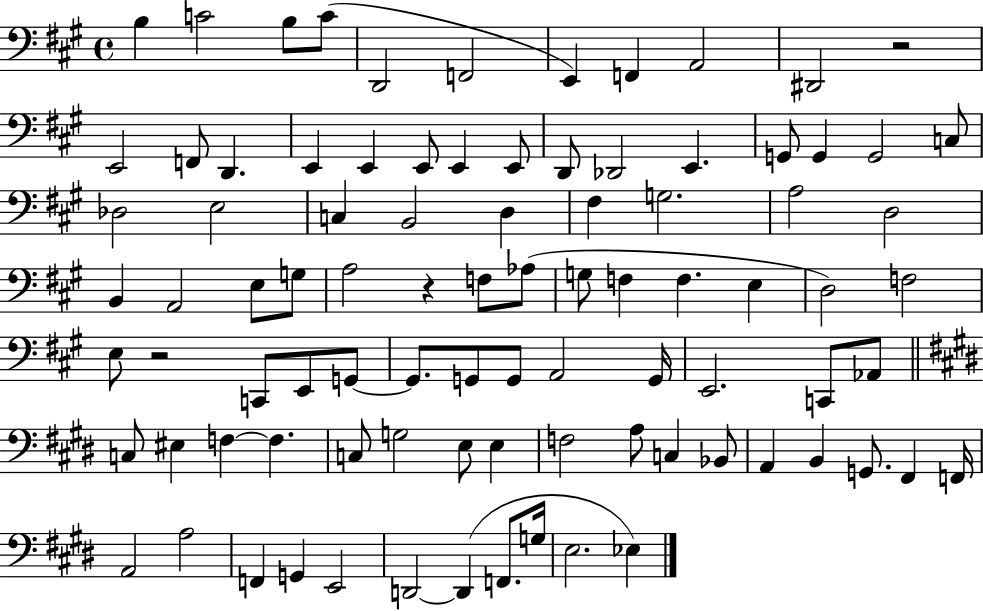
{
  \clef bass
  \time 4/4
  \defaultTimeSignature
  \key a \major
  b4 c'2 b8 c'8( | d,2 f,2 | e,4) f,4 a,2 | dis,2 r2 | \break e,2 f,8 d,4. | e,4 e,4 e,8 e,4 e,8 | d,8 des,2 e,4. | g,8 g,4 g,2 c8 | \break des2 e2 | c4 b,2 d4 | fis4 g2. | a2 d2 | \break b,4 a,2 e8 g8 | a2 r4 f8 aes8( | g8 f4 f4. e4 | d2) f2 | \break e8 r2 c,8 e,8 g,8~ | g,8. g,8 g,8 a,2 g,16 | e,2. c,8 aes,8 | \bar "||" \break \key e \major c8 eis4 f4~ f4. | c8 g2 e8 e4 | f2 a8 c4 bes,8 | a,4 b,4 g,8. fis,4 f,16 | \break a,2 a2 | f,4 g,4 e,2 | d,2~ d,4( f,8. g16 | e2. ees4) | \break \bar "|."
}